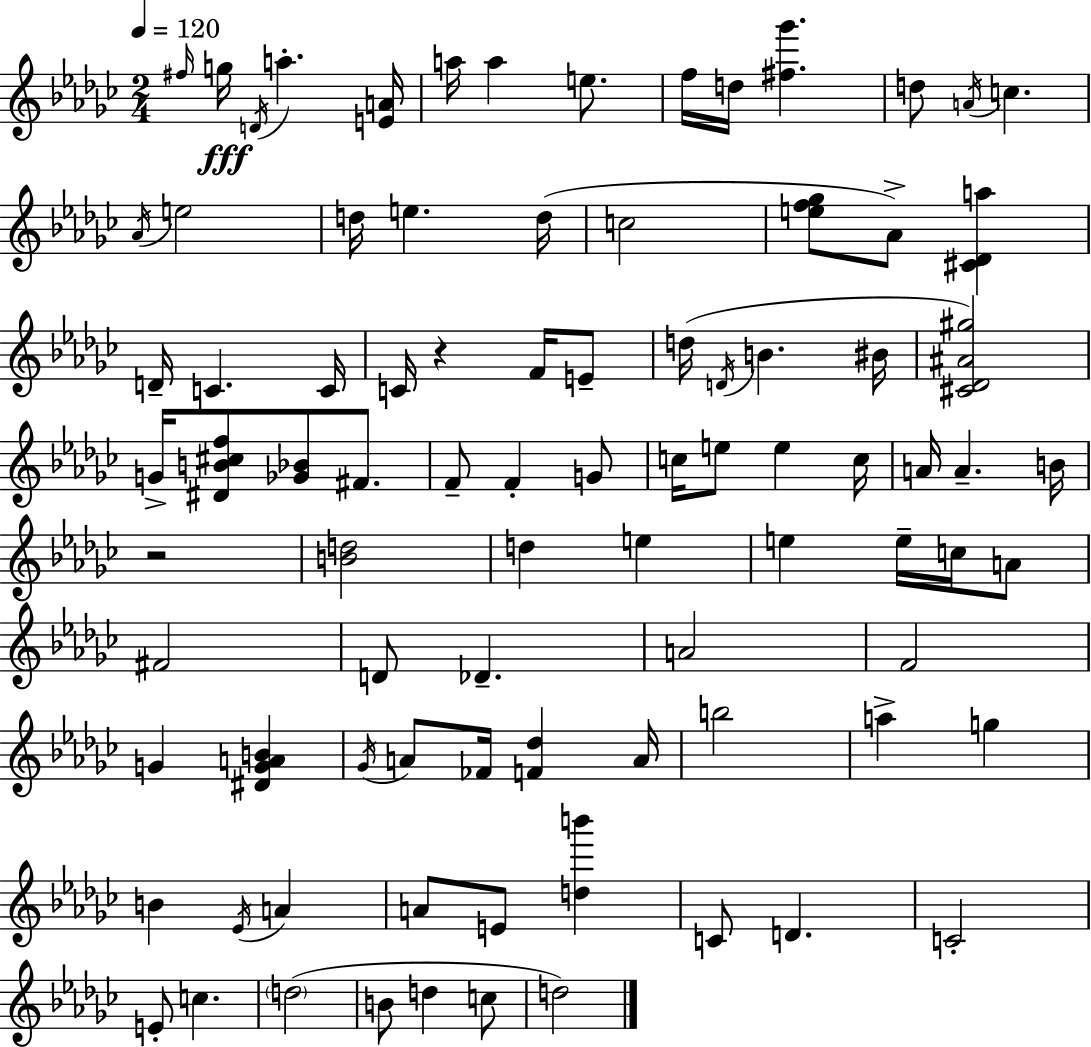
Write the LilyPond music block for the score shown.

{
  \clef treble
  \numericTimeSignature
  \time 2/4
  \key ees \minor
  \tempo 4 = 120
  \grace { fis''16 }\fff g''16 \acciaccatura { d'16 } a''4.-. <e' a'>16 | a''16 a''4 e''8. | f''16 d''16 <fis'' ges'''>4. | d''8 \acciaccatura { a'16 } c''4. | \break \acciaccatura { aes'16 } e''2 | d''16 e''4. d''16( | c''2 | <e'' f'' ges''>8 aes'8->) <cis' des' a''>4 | \break d'16-- c'4. c'16 | c'16 r4 f'16 e'8-- | d''16( \acciaccatura { d'16 } b'4. bis'16 | <cis' des' ais' gis''>2) | \break g'16-> <dis' b' cis'' f''>8 <ges' bes'>8 fis'8. | f'8-- f'4-. g'8 | c''16 e''8 e''4 c''16 | a'16 a'4.-- b'16 | \break r2 | <b' d''>2 | d''4 e''4 | e''4 e''16-- c''16 a'8 | \break fis'2 | d'8 des'4.-- | a'2 | f'2 | \break g'4 <dis' g' a' b'>4 | \acciaccatura { ges'16 } a'8 fes'16 <f' des''>4 a'16 | b''2 | a''4-> g''4 | \break b'4 \acciaccatura { ees'16 } a'4 | a'8 e'8 <d'' b'''>4 | c'8 d'4. | c'2-. | \break e'8-. c''4. | \parenthesize d''2( | b'8 d''4 c''8 | d''2) | \break \bar "|."
}